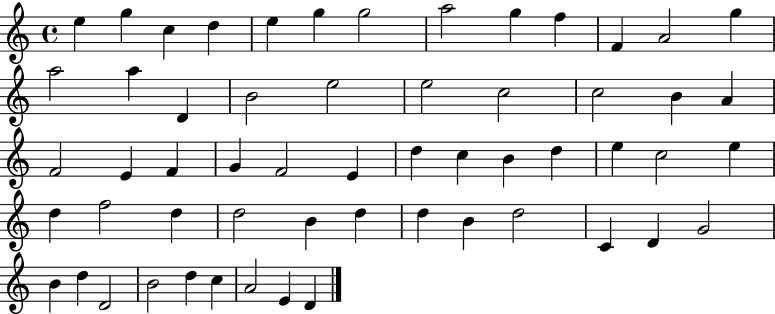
{
  \clef treble
  \time 4/4
  \defaultTimeSignature
  \key c \major
  e''4 g''4 c''4 d''4 | e''4 g''4 g''2 | a''2 g''4 f''4 | f'4 a'2 g''4 | \break a''2 a''4 d'4 | b'2 e''2 | e''2 c''2 | c''2 b'4 a'4 | \break f'2 e'4 f'4 | g'4 f'2 e'4 | d''4 c''4 b'4 d''4 | e''4 c''2 e''4 | \break d''4 f''2 d''4 | d''2 b'4 d''4 | d''4 b'4 d''2 | c'4 d'4 g'2 | \break b'4 d''4 d'2 | b'2 d''4 c''4 | a'2 e'4 d'4 | \bar "|."
}